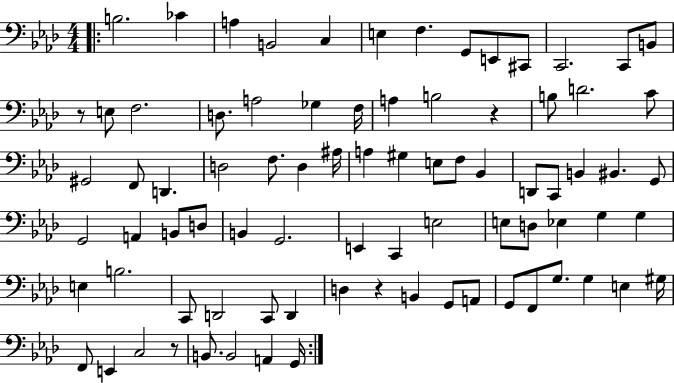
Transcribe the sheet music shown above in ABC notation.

X:1
T:
M:4/4
L:1/8
K:Ab clef=bass
|: =B,6 _C2 | =A,2 =B,,4 C,2 | =E,2 F,3 G,, =E,, ^C,, | C,,6 C,, =B,, |
z =E, F,6 | =D,3/2 =A,4 _G,2 F,/2 | =A,2 =B,4 z2 | =B, =D6 C |
^G,,4 F,, =D,,3 | =D,4 F,3/2 =D,2 ^A,/2 | =A,2 ^G,2 =E, F, B,,2 | =D,, C,, =B,,2 ^B,,3 G,, |
G,,4 =A,,2 =B,, =D, | =B,,2 G,,6 | =E,,2 C,,2 =E,4 | =E, =D, _E,2 G,2 G,2 |
=E,2 =B,6 | C,, =D,,4 C,, =D,,2 | =D,2 z2 =B,,2 G,, =A,, | G,, F,, G,3/2 G,2 =E,2 ^G,/2 |
F,, =E,,2 C,4 z | =B,,3/2 =B,,4 =A,,2 G,,/2 :|